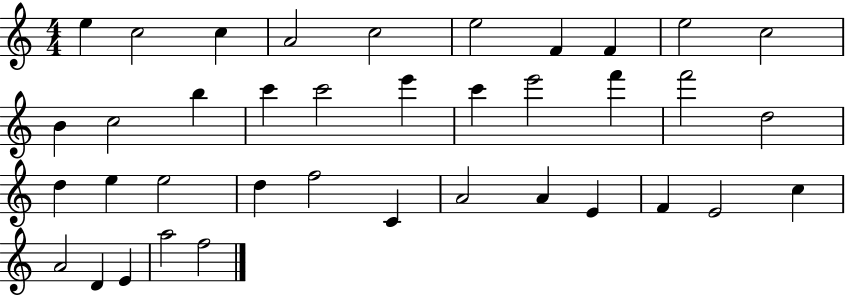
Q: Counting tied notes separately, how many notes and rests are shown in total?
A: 38